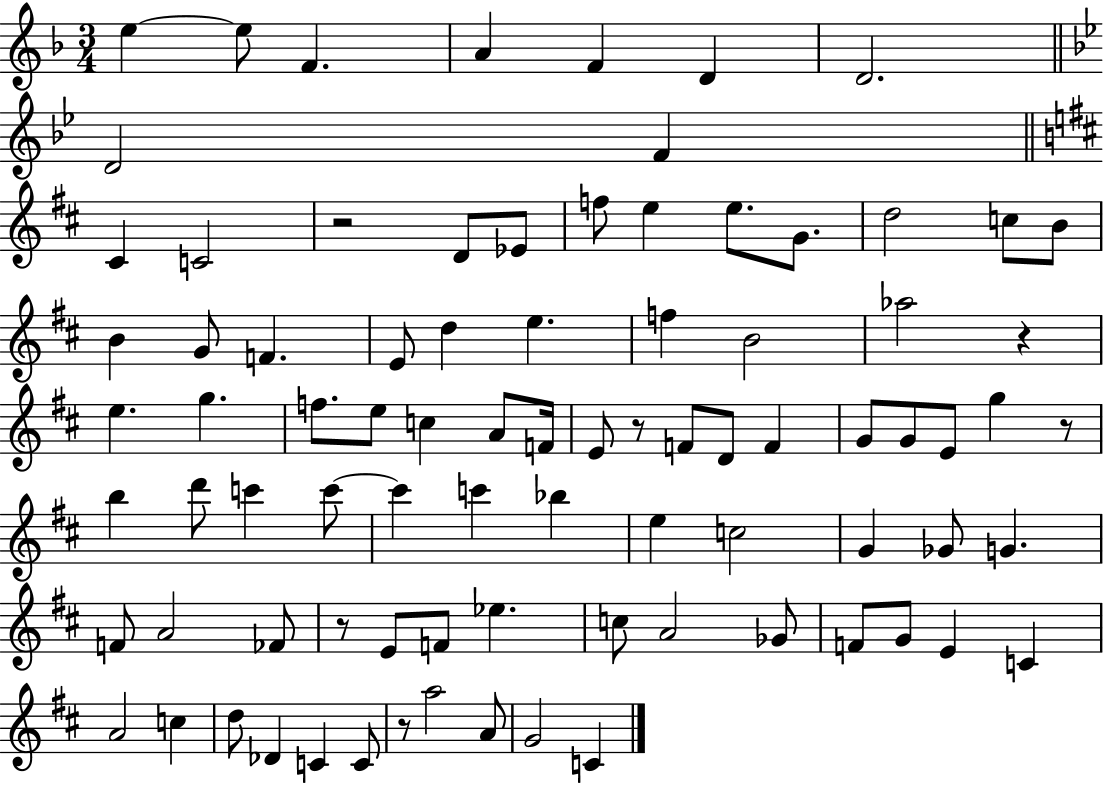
E5/q E5/e F4/q. A4/q F4/q D4/q D4/h. D4/h F4/q C#4/q C4/h R/h D4/e Eb4/e F5/e E5/q E5/e. G4/e. D5/h C5/e B4/e B4/q G4/e F4/q. E4/e D5/q E5/q. F5/q B4/h Ab5/h R/q E5/q. G5/q. F5/e. E5/e C5/q A4/e F4/s E4/e R/e F4/e D4/e F4/q G4/e G4/e E4/e G5/q R/e B5/q D6/e C6/q C6/e C6/q C6/q Bb5/q E5/q C5/h G4/q Gb4/e G4/q. F4/e A4/h Fb4/e R/e E4/e F4/e Eb5/q. C5/e A4/h Gb4/e F4/e G4/e E4/q C4/q A4/h C5/q D5/e Db4/q C4/q C4/e R/e A5/h A4/e G4/h C4/q